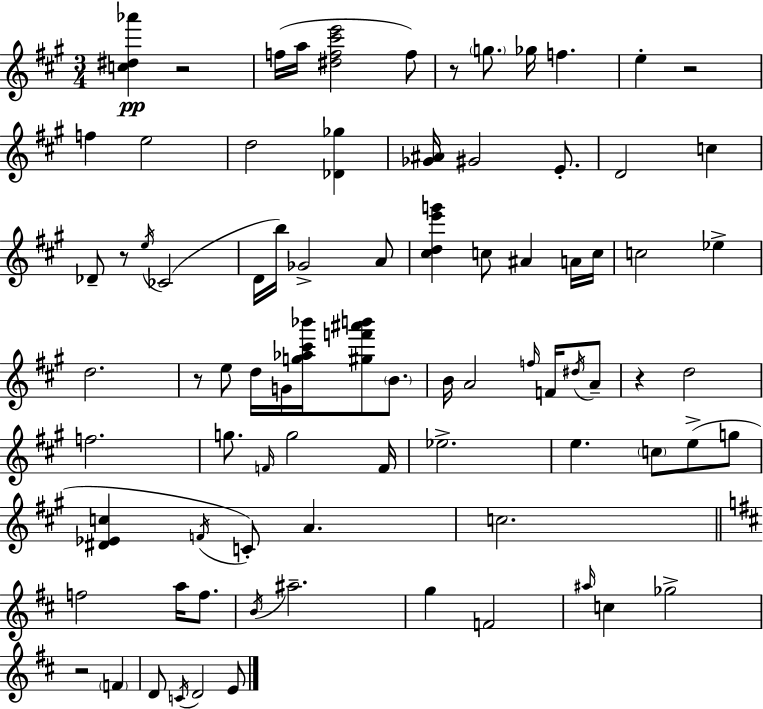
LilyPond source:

{
  \clef treble
  \numericTimeSignature
  \time 3/4
  \key a \major
  <c'' dis'' aes'''>4\pp r2 | f''16( a''16 <dis'' f'' cis''' e'''>2 f''8) | r8 \parenthesize g''8. ges''16 f''4. | e''4-. r2 | \break f''4 e''2 | d''2 <des' ges''>4 | <ges' ais'>16 gis'2 e'8.-. | d'2 c''4 | \break des'8-- r8 \acciaccatura { e''16 }( ces'2 | d'16 b''16) ges'2-> a'8 | <cis'' d'' e''' g'''>4 c''8 ais'4 a'16 c''16 | c''2 ees''4-> | \break d''2. | r8 e''8 d''16 g'16 <g'' aes'' cis''' bes'''>16 <gis'' f''' ais''' b'''>8 \parenthesize b'8. | b'16 a'2 \grace { f''16 } f'16 \acciaccatura { dis''16 } a'8-- | r4 d''2 | \break f''2. | g''8. \grace { f'16 } g''2 f'16 | ees''2.-> | e''4. \parenthesize c''8 e''8->( g''8 | \break <dis' ees' c''>4 \acciaccatura { f'16 } c'8-.) a'4. | c''2. | \bar "||" \break \key b \minor f''2 a''16 f''8. | \acciaccatura { b'16 } ais''2.-- | g''4 f'2 | \grace { ais''16 } c''4 ges''2-> | \break r2 \parenthesize f'4 | d'8 \acciaccatura { c'16 } d'2 e'8 | \bar "|."
}